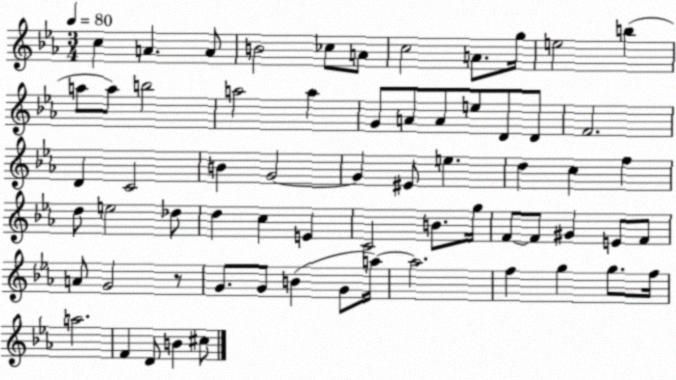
X:1
T:
M:3/4
L:1/8
Q:1/4=80
K:Eb
c2 =A3 =A | =B4 _c =A | c4 =A3/2 g/2 | =e4 (=b2 |
=a =a) =b4 | =a4 =a2 | G =A =A =e D D | F6 |
D2 C4 | =B2 G4- | G2 ^E =e3 | d2 c2 f2 |
d =e4 _d | d2 c2 =E2 | C4 =B3/2 g/2 | F- F ^G2 =E F |
=A G4 z | G3/2 G (=B2 G =a/2-) | =a6 | f2 g2 g3/2 f/2 |
=a6 | F2 D =B2 ^c |]